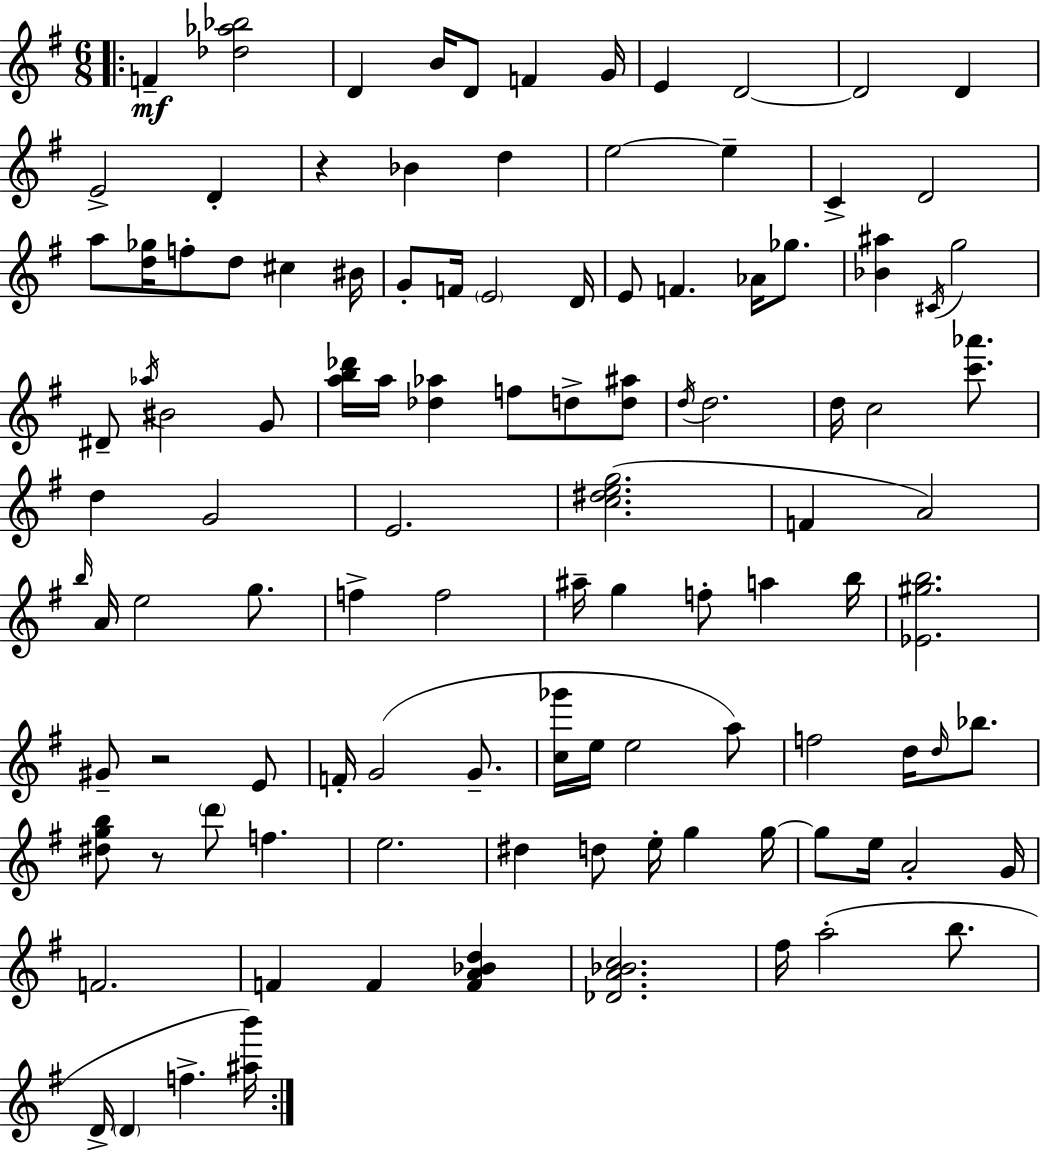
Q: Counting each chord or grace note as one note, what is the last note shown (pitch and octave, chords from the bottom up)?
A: [A#5,B6]